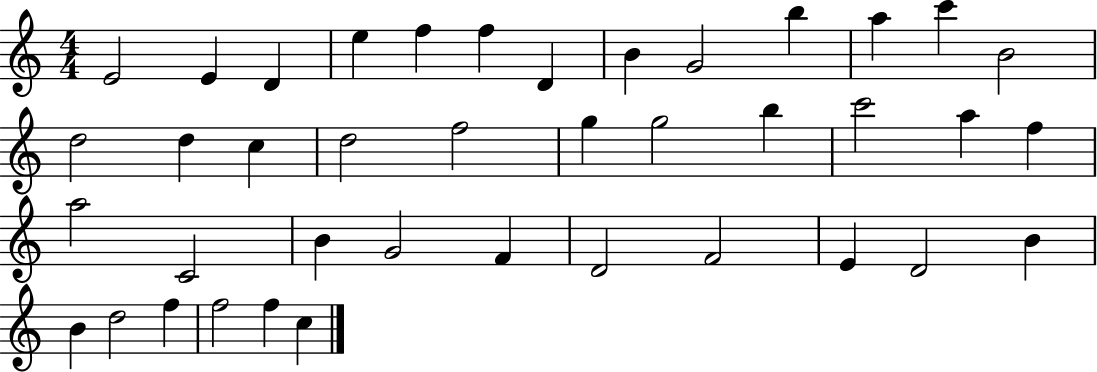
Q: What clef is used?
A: treble